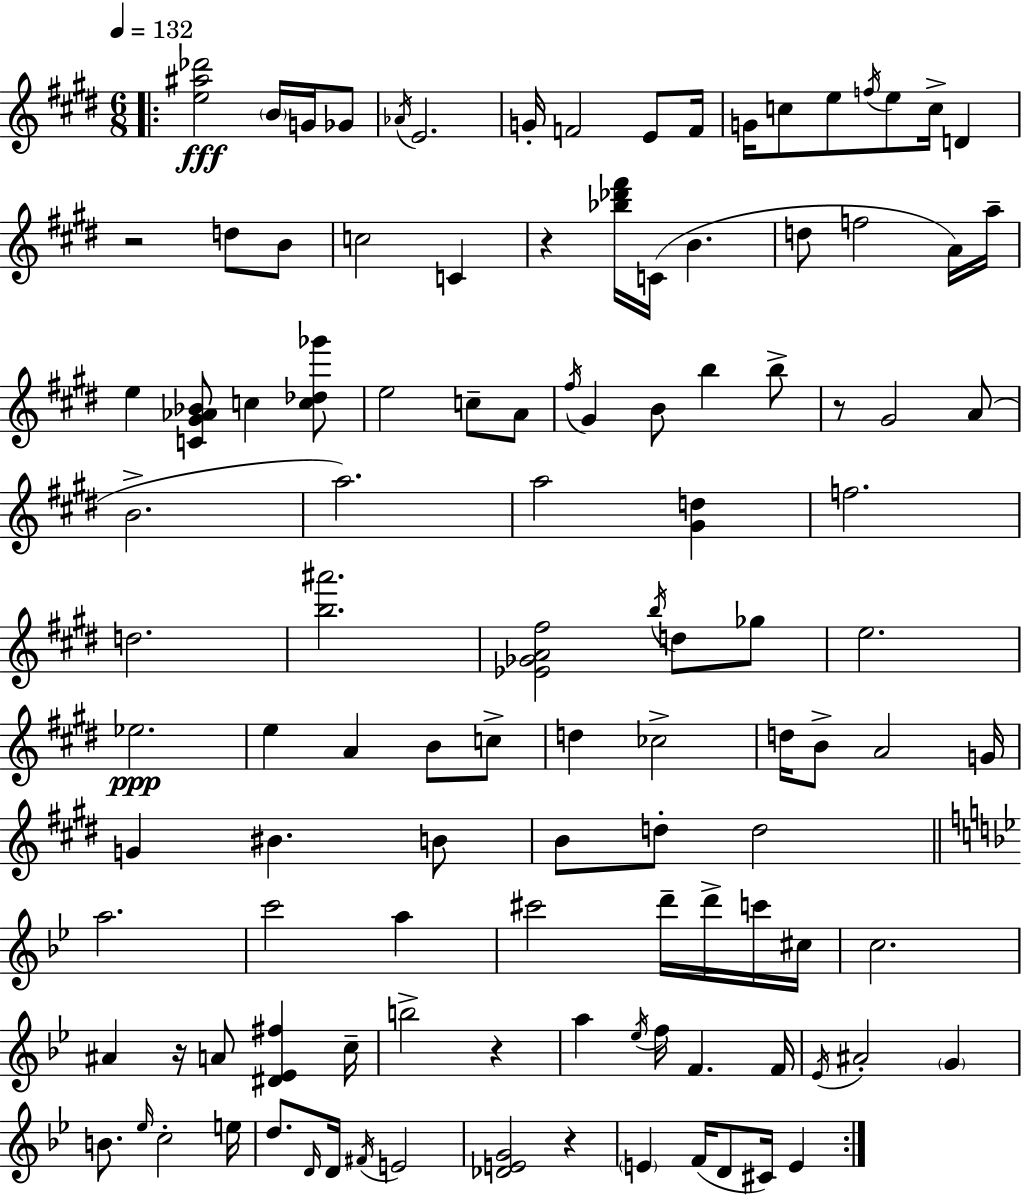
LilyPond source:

{
  \clef treble
  \numericTimeSignature
  \time 6/8
  \key e \major
  \tempo 4 = 132
  \repeat volta 2 { \bar ".|:" <e'' ais'' des'''>2\fff \parenthesize b'16 g'16 ges'8 | \acciaccatura { aes'16 } e'2. | g'16-. f'2 e'8 f'16 | g'16 c''8 e''8 \acciaccatura { f''16 } e''8 c''16-> d'4 | \break r2 d''8 b'8 | c''2 c'4 | r4 <bes'' des''' fis'''>16 c'16( b'4. | d''8 f''2 a'16) a''16-- | \break e''4 <c' gis' aes' bes'>8 c''4 <c'' des'' ges'''>8 | e''2 c''8-- a'8 | \acciaccatura { fis''16 } gis'4 b'8 b''4 b''8-> | r8 gis'2 a'8( | \break b'2.-> | a''2.) | a''2 <gis' d''>4 | f''2. | \break d''2. | <b'' ais'''>2. | <ees' ges' a' fis''>2 \acciaccatura { b''16 } d''8 ges''8 | e''2. | \break ees''2.\ppp | e''4 a'4 b'8 c''8-> | d''4 ces''2-> | d''16 b'8-> a'2 g'16 | \break g'4 bis'4. b'8 | b'8 d''8-. d''2 | \bar "||" \break \key bes \major a''2. | c'''2 a''4 | cis'''2 d'''16-- d'''16-> c'''16 cis''16 | c''2. | \break ais'4 r16 a'8 <dis' ees' fis''>4 c''16-- | b''2-> r4 | a''4 \acciaccatura { ees''16 } f''16 f'4. f'16 | \acciaccatura { ees'16 } ais'2-. \parenthesize g'4 | \break b'8. \grace { ees''16 } c''2-. e''16 | d''8. \grace { d'16 } d'16 \acciaccatura { fis'16 } e'2 | <des' e' g'>2 r4 | \parenthesize e'4 f'16( d'8 cis'16) e'4 | \break }
}